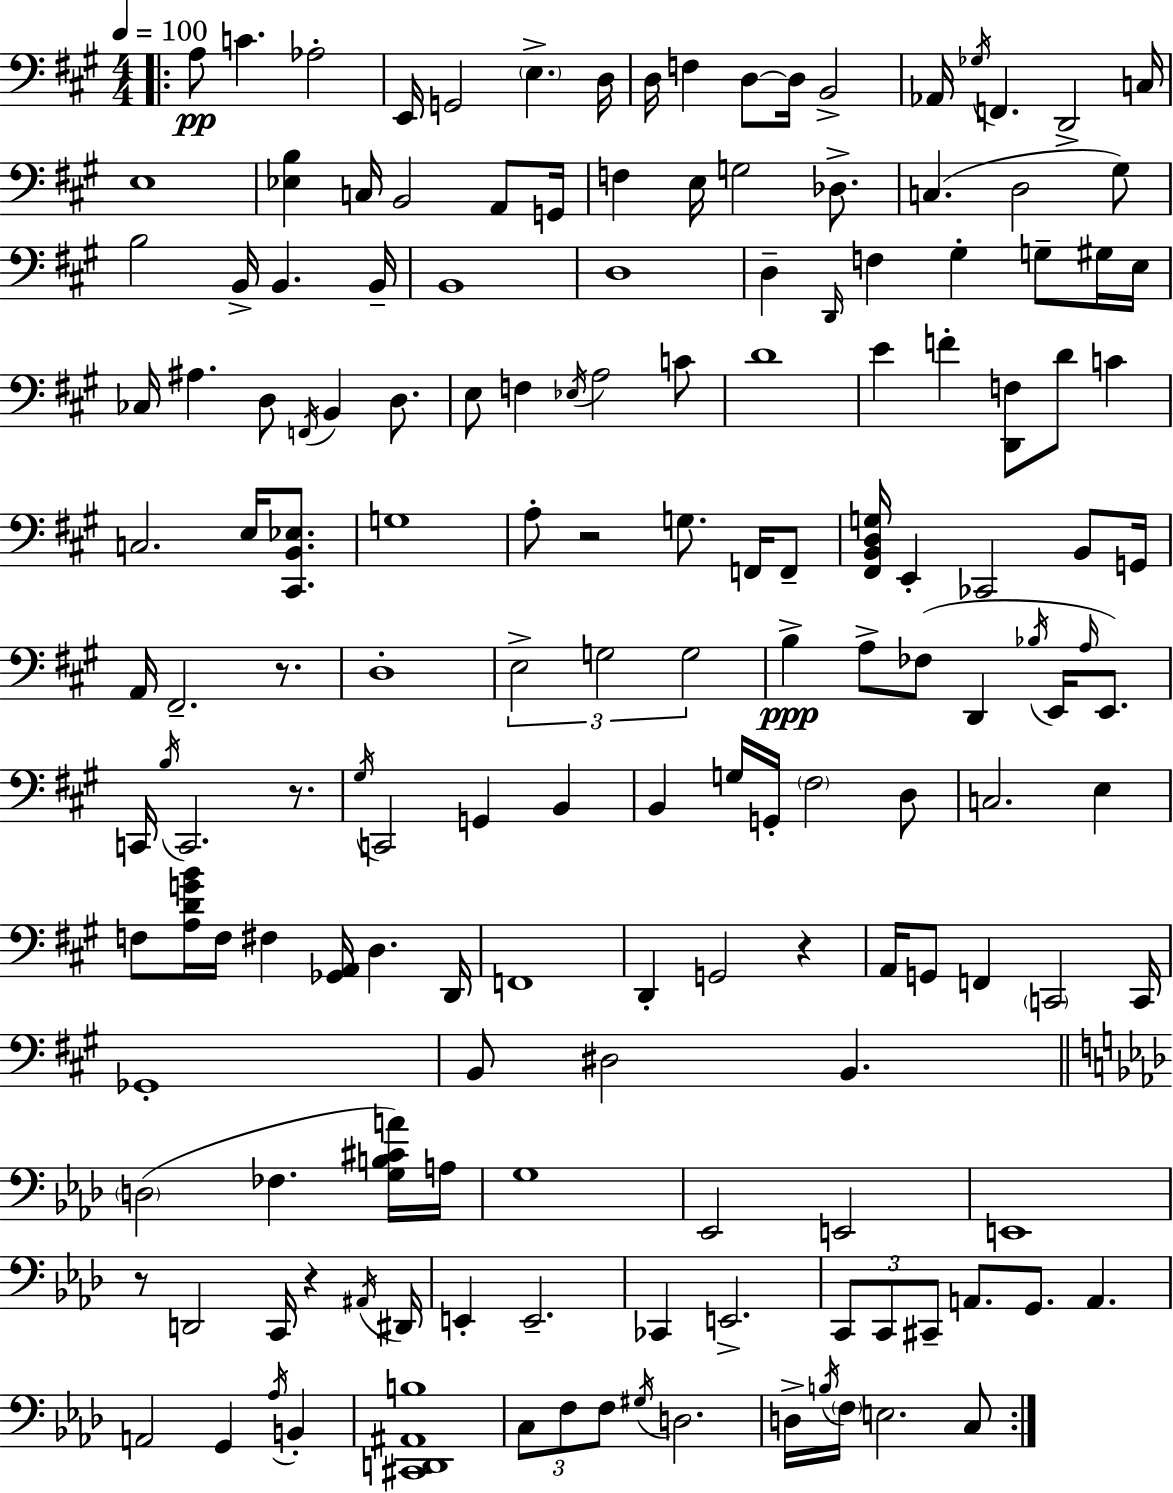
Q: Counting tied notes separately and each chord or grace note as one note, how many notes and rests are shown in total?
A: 163